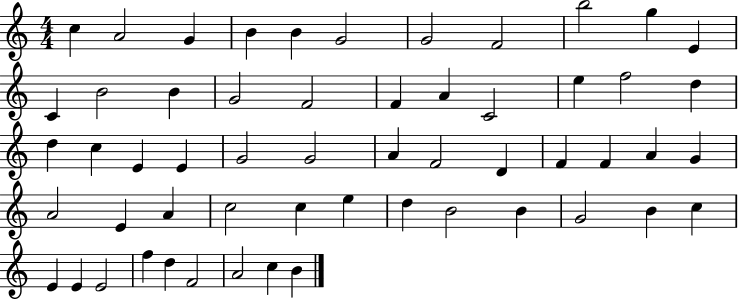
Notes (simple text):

C5/q A4/h G4/q B4/q B4/q G4/h G4/h F4/h B5/h G5/q E4/q C4/q B4/h B4/q G4/h F4/h F4/q A4/q C4/h E5/q F5/h D5/q D5/q C5/q E4/q E4/q G4/h G4/h A4/q F4/h D4/q F4/q F4/q A4/q G4/q A4/h E4/q A4/q C5/h C5/q E5/q D5/q B4/h B4/q G4/h B4/q C5/q E4/q E4/q E4/h F5/q D5/q F4/h A4/h C5/q B4/q